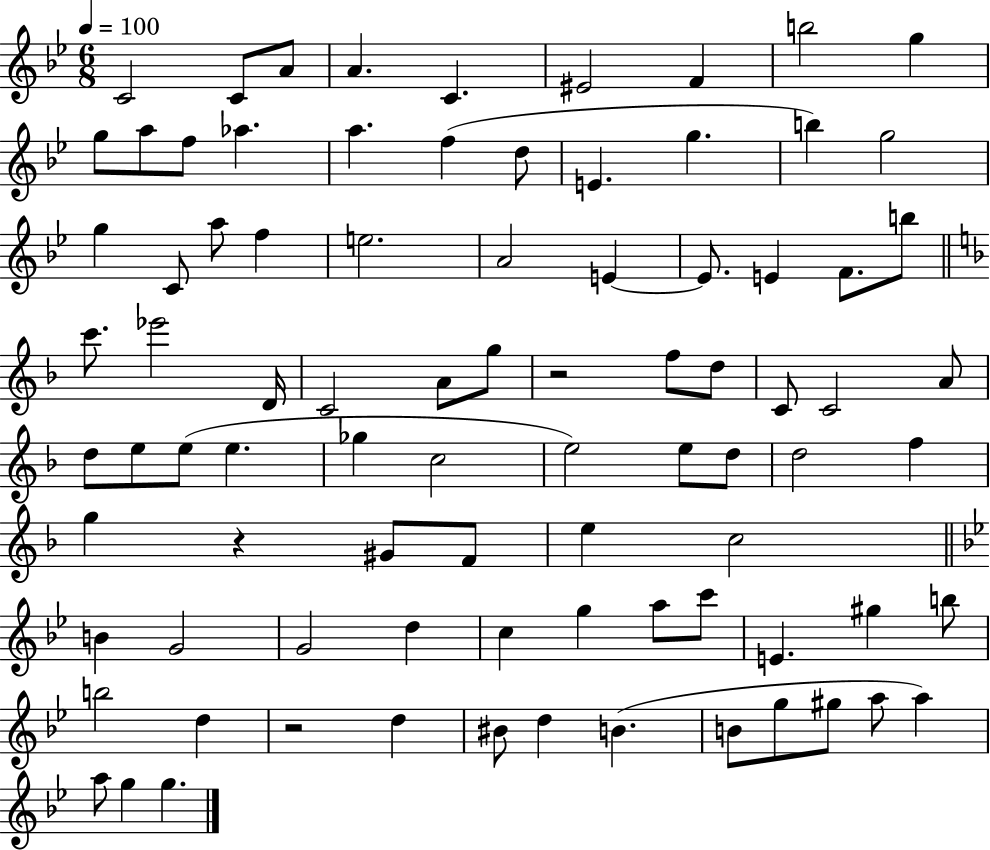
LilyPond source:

{
  \clef treble
  \numericTimeSignature
  \time 6/8
  \key bes \major
  \tempo 4 = 100
  c'2 c'8 a'8 | a'4. c'4. | eis'2 f'4 | b''2 g''4 | \break g''8 a''8 f''8 aes''4. | a''4. f''4( d''8 | e'4. g''4. | b''4) g''2 | \break g''4 c'8 a''8 f''4 | e''2. | a'2 e'4~ | e'8. e'4 f'8. b''8 | \break \bar "||" \break \key f \major c'''8. ees'''2 d'16 | c'2 a'8 g''8 | r2 f''8 d''8 | c'8 c'2 a'8 | \break d''8 e''8 e''8( e''4. | ges''4 c''2 | e''2) e''8 d''8 | d''2 f''4 | \break g''4 r4 gis'8 f'8 | e''4 c''2 | \bar "||" \break \key g \minor b'4 g'2 | g'2 d''4 | c''4 g''4 a''8 c'''8 | e'4. gis''4 b''8 | \break b''2 d''4 | r2 d''4 | bis'8 d''4 b'4.( | b'8 g''8 gis''8 a''8 a''4) | \break a''8 g''4 g''4. | \bar "|."
}